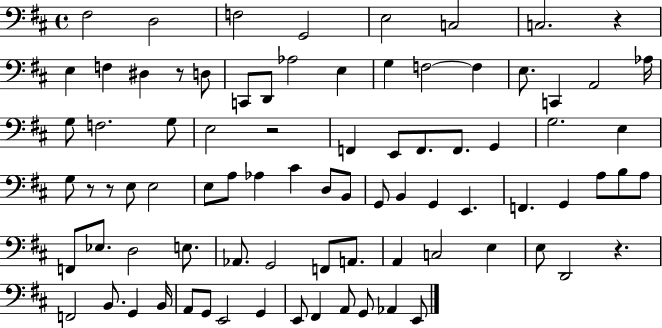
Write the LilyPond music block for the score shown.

{
  \clef bass
  \time 4/4
  \defaultTimeSignature
  \key d \major
  fis2 d2 | f2 g,2 | e2 c2 | c2. r4 | \break e4 f4 dis4 r8 d8 | c,8 d,8 aes2 e4 | g4 f2~ f4 | e8. c,4 a,2 aes16 | \break g8 f2. g8 | e2 r2 | f,4 e,8 f,8. f,8. g,4 | g2. e4 | \break g8 r8 r8 e8 e2 | e8 a8 aes4 cis'4 d8 b,8 | g,8 b,4 g,4 e,4. | f,4. g,4 a8 b8 a8 | \break f,8 ees8. d2 e8. | aes,8. g,2 f,8 a,8. | a,4 c2 e4 | e8 d,2 r4. | \break f,2 b,8. g,4 b,16 | a,8 g,8 e,2 g,4 | e,8 fis,4 a,8 g,8 aes,4 e,8 | \bar "|."
}